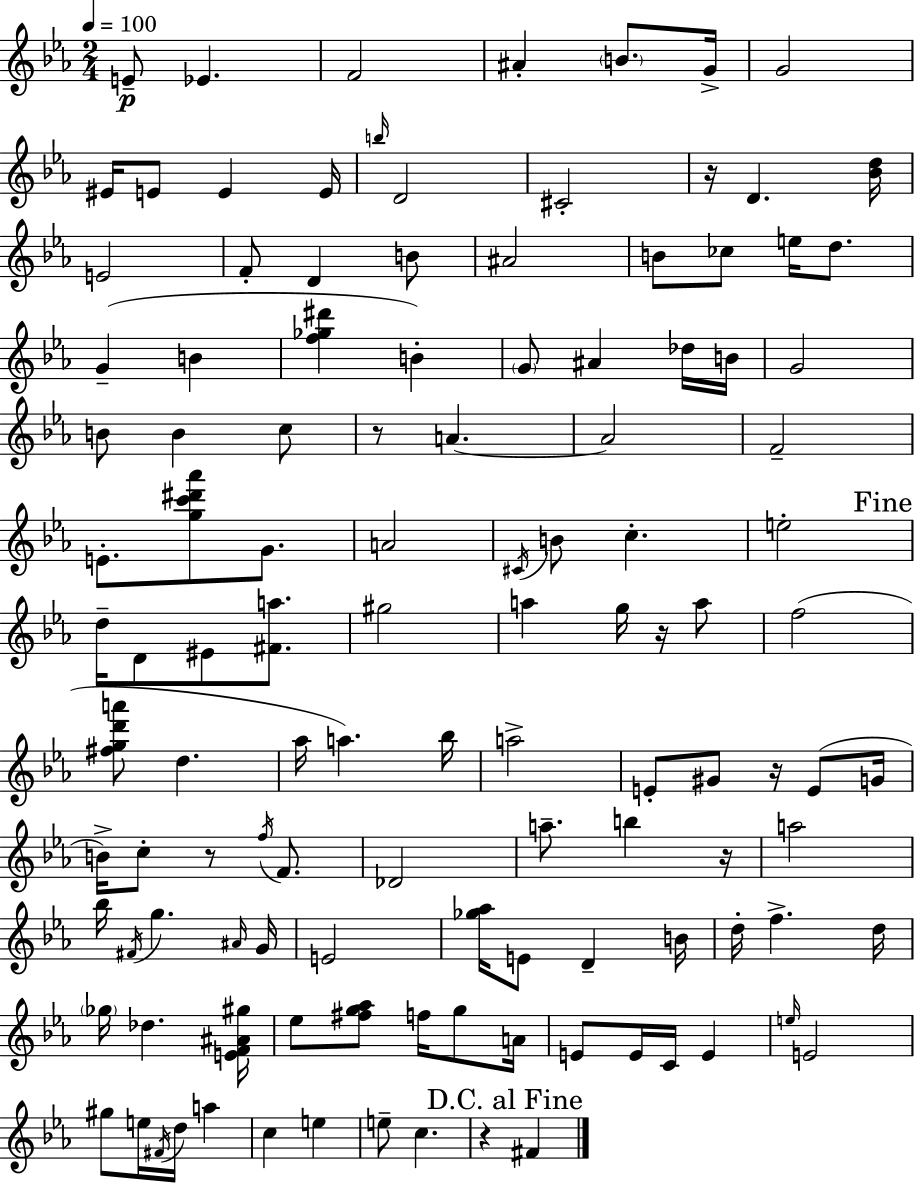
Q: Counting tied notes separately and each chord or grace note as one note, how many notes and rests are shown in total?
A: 119